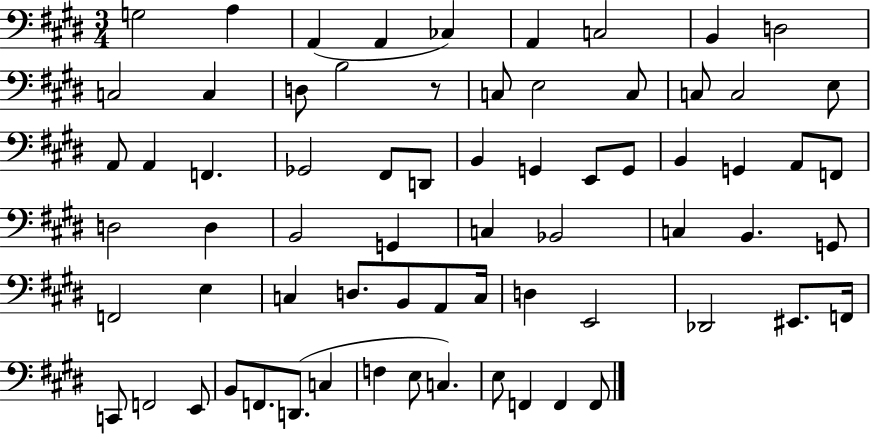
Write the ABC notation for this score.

X:1
T:
M:3/4
L:1/8
K:E clef=bass
=G,4 A,2 | (A,,2 A,,2 _C,2) | A,,2 =C,4 | B,,2 =D,4 |
=C,4 =C,2 | =D, B,4 z | =C, E,4 =C, | =C, =C,4 E, |
A,, A,,2 =F,,3 | _G,,4 F,, =D,, | B,,2 =G,,2 E,, =G,, | B,,2 =G,,2 A,, =F,, |
=D,4 =D,2 | B,,4 =G,,2 | =C,2 _B,,4 | =C,2 B,,3 =G,, |
=F,,4 E,2 | =C,2 =D,3/2 B,, A,, =C,/2 | =D,2 E,,4 | _D,,4 ^E,,3/2 =F,,/2 |
=C,, =F,,4 E,, | B,, =F,,3/2 (=D,,3/2 =C,2 | =F,2 E, =C,3) | E, =F,,2 =F,,2 =F,, |]